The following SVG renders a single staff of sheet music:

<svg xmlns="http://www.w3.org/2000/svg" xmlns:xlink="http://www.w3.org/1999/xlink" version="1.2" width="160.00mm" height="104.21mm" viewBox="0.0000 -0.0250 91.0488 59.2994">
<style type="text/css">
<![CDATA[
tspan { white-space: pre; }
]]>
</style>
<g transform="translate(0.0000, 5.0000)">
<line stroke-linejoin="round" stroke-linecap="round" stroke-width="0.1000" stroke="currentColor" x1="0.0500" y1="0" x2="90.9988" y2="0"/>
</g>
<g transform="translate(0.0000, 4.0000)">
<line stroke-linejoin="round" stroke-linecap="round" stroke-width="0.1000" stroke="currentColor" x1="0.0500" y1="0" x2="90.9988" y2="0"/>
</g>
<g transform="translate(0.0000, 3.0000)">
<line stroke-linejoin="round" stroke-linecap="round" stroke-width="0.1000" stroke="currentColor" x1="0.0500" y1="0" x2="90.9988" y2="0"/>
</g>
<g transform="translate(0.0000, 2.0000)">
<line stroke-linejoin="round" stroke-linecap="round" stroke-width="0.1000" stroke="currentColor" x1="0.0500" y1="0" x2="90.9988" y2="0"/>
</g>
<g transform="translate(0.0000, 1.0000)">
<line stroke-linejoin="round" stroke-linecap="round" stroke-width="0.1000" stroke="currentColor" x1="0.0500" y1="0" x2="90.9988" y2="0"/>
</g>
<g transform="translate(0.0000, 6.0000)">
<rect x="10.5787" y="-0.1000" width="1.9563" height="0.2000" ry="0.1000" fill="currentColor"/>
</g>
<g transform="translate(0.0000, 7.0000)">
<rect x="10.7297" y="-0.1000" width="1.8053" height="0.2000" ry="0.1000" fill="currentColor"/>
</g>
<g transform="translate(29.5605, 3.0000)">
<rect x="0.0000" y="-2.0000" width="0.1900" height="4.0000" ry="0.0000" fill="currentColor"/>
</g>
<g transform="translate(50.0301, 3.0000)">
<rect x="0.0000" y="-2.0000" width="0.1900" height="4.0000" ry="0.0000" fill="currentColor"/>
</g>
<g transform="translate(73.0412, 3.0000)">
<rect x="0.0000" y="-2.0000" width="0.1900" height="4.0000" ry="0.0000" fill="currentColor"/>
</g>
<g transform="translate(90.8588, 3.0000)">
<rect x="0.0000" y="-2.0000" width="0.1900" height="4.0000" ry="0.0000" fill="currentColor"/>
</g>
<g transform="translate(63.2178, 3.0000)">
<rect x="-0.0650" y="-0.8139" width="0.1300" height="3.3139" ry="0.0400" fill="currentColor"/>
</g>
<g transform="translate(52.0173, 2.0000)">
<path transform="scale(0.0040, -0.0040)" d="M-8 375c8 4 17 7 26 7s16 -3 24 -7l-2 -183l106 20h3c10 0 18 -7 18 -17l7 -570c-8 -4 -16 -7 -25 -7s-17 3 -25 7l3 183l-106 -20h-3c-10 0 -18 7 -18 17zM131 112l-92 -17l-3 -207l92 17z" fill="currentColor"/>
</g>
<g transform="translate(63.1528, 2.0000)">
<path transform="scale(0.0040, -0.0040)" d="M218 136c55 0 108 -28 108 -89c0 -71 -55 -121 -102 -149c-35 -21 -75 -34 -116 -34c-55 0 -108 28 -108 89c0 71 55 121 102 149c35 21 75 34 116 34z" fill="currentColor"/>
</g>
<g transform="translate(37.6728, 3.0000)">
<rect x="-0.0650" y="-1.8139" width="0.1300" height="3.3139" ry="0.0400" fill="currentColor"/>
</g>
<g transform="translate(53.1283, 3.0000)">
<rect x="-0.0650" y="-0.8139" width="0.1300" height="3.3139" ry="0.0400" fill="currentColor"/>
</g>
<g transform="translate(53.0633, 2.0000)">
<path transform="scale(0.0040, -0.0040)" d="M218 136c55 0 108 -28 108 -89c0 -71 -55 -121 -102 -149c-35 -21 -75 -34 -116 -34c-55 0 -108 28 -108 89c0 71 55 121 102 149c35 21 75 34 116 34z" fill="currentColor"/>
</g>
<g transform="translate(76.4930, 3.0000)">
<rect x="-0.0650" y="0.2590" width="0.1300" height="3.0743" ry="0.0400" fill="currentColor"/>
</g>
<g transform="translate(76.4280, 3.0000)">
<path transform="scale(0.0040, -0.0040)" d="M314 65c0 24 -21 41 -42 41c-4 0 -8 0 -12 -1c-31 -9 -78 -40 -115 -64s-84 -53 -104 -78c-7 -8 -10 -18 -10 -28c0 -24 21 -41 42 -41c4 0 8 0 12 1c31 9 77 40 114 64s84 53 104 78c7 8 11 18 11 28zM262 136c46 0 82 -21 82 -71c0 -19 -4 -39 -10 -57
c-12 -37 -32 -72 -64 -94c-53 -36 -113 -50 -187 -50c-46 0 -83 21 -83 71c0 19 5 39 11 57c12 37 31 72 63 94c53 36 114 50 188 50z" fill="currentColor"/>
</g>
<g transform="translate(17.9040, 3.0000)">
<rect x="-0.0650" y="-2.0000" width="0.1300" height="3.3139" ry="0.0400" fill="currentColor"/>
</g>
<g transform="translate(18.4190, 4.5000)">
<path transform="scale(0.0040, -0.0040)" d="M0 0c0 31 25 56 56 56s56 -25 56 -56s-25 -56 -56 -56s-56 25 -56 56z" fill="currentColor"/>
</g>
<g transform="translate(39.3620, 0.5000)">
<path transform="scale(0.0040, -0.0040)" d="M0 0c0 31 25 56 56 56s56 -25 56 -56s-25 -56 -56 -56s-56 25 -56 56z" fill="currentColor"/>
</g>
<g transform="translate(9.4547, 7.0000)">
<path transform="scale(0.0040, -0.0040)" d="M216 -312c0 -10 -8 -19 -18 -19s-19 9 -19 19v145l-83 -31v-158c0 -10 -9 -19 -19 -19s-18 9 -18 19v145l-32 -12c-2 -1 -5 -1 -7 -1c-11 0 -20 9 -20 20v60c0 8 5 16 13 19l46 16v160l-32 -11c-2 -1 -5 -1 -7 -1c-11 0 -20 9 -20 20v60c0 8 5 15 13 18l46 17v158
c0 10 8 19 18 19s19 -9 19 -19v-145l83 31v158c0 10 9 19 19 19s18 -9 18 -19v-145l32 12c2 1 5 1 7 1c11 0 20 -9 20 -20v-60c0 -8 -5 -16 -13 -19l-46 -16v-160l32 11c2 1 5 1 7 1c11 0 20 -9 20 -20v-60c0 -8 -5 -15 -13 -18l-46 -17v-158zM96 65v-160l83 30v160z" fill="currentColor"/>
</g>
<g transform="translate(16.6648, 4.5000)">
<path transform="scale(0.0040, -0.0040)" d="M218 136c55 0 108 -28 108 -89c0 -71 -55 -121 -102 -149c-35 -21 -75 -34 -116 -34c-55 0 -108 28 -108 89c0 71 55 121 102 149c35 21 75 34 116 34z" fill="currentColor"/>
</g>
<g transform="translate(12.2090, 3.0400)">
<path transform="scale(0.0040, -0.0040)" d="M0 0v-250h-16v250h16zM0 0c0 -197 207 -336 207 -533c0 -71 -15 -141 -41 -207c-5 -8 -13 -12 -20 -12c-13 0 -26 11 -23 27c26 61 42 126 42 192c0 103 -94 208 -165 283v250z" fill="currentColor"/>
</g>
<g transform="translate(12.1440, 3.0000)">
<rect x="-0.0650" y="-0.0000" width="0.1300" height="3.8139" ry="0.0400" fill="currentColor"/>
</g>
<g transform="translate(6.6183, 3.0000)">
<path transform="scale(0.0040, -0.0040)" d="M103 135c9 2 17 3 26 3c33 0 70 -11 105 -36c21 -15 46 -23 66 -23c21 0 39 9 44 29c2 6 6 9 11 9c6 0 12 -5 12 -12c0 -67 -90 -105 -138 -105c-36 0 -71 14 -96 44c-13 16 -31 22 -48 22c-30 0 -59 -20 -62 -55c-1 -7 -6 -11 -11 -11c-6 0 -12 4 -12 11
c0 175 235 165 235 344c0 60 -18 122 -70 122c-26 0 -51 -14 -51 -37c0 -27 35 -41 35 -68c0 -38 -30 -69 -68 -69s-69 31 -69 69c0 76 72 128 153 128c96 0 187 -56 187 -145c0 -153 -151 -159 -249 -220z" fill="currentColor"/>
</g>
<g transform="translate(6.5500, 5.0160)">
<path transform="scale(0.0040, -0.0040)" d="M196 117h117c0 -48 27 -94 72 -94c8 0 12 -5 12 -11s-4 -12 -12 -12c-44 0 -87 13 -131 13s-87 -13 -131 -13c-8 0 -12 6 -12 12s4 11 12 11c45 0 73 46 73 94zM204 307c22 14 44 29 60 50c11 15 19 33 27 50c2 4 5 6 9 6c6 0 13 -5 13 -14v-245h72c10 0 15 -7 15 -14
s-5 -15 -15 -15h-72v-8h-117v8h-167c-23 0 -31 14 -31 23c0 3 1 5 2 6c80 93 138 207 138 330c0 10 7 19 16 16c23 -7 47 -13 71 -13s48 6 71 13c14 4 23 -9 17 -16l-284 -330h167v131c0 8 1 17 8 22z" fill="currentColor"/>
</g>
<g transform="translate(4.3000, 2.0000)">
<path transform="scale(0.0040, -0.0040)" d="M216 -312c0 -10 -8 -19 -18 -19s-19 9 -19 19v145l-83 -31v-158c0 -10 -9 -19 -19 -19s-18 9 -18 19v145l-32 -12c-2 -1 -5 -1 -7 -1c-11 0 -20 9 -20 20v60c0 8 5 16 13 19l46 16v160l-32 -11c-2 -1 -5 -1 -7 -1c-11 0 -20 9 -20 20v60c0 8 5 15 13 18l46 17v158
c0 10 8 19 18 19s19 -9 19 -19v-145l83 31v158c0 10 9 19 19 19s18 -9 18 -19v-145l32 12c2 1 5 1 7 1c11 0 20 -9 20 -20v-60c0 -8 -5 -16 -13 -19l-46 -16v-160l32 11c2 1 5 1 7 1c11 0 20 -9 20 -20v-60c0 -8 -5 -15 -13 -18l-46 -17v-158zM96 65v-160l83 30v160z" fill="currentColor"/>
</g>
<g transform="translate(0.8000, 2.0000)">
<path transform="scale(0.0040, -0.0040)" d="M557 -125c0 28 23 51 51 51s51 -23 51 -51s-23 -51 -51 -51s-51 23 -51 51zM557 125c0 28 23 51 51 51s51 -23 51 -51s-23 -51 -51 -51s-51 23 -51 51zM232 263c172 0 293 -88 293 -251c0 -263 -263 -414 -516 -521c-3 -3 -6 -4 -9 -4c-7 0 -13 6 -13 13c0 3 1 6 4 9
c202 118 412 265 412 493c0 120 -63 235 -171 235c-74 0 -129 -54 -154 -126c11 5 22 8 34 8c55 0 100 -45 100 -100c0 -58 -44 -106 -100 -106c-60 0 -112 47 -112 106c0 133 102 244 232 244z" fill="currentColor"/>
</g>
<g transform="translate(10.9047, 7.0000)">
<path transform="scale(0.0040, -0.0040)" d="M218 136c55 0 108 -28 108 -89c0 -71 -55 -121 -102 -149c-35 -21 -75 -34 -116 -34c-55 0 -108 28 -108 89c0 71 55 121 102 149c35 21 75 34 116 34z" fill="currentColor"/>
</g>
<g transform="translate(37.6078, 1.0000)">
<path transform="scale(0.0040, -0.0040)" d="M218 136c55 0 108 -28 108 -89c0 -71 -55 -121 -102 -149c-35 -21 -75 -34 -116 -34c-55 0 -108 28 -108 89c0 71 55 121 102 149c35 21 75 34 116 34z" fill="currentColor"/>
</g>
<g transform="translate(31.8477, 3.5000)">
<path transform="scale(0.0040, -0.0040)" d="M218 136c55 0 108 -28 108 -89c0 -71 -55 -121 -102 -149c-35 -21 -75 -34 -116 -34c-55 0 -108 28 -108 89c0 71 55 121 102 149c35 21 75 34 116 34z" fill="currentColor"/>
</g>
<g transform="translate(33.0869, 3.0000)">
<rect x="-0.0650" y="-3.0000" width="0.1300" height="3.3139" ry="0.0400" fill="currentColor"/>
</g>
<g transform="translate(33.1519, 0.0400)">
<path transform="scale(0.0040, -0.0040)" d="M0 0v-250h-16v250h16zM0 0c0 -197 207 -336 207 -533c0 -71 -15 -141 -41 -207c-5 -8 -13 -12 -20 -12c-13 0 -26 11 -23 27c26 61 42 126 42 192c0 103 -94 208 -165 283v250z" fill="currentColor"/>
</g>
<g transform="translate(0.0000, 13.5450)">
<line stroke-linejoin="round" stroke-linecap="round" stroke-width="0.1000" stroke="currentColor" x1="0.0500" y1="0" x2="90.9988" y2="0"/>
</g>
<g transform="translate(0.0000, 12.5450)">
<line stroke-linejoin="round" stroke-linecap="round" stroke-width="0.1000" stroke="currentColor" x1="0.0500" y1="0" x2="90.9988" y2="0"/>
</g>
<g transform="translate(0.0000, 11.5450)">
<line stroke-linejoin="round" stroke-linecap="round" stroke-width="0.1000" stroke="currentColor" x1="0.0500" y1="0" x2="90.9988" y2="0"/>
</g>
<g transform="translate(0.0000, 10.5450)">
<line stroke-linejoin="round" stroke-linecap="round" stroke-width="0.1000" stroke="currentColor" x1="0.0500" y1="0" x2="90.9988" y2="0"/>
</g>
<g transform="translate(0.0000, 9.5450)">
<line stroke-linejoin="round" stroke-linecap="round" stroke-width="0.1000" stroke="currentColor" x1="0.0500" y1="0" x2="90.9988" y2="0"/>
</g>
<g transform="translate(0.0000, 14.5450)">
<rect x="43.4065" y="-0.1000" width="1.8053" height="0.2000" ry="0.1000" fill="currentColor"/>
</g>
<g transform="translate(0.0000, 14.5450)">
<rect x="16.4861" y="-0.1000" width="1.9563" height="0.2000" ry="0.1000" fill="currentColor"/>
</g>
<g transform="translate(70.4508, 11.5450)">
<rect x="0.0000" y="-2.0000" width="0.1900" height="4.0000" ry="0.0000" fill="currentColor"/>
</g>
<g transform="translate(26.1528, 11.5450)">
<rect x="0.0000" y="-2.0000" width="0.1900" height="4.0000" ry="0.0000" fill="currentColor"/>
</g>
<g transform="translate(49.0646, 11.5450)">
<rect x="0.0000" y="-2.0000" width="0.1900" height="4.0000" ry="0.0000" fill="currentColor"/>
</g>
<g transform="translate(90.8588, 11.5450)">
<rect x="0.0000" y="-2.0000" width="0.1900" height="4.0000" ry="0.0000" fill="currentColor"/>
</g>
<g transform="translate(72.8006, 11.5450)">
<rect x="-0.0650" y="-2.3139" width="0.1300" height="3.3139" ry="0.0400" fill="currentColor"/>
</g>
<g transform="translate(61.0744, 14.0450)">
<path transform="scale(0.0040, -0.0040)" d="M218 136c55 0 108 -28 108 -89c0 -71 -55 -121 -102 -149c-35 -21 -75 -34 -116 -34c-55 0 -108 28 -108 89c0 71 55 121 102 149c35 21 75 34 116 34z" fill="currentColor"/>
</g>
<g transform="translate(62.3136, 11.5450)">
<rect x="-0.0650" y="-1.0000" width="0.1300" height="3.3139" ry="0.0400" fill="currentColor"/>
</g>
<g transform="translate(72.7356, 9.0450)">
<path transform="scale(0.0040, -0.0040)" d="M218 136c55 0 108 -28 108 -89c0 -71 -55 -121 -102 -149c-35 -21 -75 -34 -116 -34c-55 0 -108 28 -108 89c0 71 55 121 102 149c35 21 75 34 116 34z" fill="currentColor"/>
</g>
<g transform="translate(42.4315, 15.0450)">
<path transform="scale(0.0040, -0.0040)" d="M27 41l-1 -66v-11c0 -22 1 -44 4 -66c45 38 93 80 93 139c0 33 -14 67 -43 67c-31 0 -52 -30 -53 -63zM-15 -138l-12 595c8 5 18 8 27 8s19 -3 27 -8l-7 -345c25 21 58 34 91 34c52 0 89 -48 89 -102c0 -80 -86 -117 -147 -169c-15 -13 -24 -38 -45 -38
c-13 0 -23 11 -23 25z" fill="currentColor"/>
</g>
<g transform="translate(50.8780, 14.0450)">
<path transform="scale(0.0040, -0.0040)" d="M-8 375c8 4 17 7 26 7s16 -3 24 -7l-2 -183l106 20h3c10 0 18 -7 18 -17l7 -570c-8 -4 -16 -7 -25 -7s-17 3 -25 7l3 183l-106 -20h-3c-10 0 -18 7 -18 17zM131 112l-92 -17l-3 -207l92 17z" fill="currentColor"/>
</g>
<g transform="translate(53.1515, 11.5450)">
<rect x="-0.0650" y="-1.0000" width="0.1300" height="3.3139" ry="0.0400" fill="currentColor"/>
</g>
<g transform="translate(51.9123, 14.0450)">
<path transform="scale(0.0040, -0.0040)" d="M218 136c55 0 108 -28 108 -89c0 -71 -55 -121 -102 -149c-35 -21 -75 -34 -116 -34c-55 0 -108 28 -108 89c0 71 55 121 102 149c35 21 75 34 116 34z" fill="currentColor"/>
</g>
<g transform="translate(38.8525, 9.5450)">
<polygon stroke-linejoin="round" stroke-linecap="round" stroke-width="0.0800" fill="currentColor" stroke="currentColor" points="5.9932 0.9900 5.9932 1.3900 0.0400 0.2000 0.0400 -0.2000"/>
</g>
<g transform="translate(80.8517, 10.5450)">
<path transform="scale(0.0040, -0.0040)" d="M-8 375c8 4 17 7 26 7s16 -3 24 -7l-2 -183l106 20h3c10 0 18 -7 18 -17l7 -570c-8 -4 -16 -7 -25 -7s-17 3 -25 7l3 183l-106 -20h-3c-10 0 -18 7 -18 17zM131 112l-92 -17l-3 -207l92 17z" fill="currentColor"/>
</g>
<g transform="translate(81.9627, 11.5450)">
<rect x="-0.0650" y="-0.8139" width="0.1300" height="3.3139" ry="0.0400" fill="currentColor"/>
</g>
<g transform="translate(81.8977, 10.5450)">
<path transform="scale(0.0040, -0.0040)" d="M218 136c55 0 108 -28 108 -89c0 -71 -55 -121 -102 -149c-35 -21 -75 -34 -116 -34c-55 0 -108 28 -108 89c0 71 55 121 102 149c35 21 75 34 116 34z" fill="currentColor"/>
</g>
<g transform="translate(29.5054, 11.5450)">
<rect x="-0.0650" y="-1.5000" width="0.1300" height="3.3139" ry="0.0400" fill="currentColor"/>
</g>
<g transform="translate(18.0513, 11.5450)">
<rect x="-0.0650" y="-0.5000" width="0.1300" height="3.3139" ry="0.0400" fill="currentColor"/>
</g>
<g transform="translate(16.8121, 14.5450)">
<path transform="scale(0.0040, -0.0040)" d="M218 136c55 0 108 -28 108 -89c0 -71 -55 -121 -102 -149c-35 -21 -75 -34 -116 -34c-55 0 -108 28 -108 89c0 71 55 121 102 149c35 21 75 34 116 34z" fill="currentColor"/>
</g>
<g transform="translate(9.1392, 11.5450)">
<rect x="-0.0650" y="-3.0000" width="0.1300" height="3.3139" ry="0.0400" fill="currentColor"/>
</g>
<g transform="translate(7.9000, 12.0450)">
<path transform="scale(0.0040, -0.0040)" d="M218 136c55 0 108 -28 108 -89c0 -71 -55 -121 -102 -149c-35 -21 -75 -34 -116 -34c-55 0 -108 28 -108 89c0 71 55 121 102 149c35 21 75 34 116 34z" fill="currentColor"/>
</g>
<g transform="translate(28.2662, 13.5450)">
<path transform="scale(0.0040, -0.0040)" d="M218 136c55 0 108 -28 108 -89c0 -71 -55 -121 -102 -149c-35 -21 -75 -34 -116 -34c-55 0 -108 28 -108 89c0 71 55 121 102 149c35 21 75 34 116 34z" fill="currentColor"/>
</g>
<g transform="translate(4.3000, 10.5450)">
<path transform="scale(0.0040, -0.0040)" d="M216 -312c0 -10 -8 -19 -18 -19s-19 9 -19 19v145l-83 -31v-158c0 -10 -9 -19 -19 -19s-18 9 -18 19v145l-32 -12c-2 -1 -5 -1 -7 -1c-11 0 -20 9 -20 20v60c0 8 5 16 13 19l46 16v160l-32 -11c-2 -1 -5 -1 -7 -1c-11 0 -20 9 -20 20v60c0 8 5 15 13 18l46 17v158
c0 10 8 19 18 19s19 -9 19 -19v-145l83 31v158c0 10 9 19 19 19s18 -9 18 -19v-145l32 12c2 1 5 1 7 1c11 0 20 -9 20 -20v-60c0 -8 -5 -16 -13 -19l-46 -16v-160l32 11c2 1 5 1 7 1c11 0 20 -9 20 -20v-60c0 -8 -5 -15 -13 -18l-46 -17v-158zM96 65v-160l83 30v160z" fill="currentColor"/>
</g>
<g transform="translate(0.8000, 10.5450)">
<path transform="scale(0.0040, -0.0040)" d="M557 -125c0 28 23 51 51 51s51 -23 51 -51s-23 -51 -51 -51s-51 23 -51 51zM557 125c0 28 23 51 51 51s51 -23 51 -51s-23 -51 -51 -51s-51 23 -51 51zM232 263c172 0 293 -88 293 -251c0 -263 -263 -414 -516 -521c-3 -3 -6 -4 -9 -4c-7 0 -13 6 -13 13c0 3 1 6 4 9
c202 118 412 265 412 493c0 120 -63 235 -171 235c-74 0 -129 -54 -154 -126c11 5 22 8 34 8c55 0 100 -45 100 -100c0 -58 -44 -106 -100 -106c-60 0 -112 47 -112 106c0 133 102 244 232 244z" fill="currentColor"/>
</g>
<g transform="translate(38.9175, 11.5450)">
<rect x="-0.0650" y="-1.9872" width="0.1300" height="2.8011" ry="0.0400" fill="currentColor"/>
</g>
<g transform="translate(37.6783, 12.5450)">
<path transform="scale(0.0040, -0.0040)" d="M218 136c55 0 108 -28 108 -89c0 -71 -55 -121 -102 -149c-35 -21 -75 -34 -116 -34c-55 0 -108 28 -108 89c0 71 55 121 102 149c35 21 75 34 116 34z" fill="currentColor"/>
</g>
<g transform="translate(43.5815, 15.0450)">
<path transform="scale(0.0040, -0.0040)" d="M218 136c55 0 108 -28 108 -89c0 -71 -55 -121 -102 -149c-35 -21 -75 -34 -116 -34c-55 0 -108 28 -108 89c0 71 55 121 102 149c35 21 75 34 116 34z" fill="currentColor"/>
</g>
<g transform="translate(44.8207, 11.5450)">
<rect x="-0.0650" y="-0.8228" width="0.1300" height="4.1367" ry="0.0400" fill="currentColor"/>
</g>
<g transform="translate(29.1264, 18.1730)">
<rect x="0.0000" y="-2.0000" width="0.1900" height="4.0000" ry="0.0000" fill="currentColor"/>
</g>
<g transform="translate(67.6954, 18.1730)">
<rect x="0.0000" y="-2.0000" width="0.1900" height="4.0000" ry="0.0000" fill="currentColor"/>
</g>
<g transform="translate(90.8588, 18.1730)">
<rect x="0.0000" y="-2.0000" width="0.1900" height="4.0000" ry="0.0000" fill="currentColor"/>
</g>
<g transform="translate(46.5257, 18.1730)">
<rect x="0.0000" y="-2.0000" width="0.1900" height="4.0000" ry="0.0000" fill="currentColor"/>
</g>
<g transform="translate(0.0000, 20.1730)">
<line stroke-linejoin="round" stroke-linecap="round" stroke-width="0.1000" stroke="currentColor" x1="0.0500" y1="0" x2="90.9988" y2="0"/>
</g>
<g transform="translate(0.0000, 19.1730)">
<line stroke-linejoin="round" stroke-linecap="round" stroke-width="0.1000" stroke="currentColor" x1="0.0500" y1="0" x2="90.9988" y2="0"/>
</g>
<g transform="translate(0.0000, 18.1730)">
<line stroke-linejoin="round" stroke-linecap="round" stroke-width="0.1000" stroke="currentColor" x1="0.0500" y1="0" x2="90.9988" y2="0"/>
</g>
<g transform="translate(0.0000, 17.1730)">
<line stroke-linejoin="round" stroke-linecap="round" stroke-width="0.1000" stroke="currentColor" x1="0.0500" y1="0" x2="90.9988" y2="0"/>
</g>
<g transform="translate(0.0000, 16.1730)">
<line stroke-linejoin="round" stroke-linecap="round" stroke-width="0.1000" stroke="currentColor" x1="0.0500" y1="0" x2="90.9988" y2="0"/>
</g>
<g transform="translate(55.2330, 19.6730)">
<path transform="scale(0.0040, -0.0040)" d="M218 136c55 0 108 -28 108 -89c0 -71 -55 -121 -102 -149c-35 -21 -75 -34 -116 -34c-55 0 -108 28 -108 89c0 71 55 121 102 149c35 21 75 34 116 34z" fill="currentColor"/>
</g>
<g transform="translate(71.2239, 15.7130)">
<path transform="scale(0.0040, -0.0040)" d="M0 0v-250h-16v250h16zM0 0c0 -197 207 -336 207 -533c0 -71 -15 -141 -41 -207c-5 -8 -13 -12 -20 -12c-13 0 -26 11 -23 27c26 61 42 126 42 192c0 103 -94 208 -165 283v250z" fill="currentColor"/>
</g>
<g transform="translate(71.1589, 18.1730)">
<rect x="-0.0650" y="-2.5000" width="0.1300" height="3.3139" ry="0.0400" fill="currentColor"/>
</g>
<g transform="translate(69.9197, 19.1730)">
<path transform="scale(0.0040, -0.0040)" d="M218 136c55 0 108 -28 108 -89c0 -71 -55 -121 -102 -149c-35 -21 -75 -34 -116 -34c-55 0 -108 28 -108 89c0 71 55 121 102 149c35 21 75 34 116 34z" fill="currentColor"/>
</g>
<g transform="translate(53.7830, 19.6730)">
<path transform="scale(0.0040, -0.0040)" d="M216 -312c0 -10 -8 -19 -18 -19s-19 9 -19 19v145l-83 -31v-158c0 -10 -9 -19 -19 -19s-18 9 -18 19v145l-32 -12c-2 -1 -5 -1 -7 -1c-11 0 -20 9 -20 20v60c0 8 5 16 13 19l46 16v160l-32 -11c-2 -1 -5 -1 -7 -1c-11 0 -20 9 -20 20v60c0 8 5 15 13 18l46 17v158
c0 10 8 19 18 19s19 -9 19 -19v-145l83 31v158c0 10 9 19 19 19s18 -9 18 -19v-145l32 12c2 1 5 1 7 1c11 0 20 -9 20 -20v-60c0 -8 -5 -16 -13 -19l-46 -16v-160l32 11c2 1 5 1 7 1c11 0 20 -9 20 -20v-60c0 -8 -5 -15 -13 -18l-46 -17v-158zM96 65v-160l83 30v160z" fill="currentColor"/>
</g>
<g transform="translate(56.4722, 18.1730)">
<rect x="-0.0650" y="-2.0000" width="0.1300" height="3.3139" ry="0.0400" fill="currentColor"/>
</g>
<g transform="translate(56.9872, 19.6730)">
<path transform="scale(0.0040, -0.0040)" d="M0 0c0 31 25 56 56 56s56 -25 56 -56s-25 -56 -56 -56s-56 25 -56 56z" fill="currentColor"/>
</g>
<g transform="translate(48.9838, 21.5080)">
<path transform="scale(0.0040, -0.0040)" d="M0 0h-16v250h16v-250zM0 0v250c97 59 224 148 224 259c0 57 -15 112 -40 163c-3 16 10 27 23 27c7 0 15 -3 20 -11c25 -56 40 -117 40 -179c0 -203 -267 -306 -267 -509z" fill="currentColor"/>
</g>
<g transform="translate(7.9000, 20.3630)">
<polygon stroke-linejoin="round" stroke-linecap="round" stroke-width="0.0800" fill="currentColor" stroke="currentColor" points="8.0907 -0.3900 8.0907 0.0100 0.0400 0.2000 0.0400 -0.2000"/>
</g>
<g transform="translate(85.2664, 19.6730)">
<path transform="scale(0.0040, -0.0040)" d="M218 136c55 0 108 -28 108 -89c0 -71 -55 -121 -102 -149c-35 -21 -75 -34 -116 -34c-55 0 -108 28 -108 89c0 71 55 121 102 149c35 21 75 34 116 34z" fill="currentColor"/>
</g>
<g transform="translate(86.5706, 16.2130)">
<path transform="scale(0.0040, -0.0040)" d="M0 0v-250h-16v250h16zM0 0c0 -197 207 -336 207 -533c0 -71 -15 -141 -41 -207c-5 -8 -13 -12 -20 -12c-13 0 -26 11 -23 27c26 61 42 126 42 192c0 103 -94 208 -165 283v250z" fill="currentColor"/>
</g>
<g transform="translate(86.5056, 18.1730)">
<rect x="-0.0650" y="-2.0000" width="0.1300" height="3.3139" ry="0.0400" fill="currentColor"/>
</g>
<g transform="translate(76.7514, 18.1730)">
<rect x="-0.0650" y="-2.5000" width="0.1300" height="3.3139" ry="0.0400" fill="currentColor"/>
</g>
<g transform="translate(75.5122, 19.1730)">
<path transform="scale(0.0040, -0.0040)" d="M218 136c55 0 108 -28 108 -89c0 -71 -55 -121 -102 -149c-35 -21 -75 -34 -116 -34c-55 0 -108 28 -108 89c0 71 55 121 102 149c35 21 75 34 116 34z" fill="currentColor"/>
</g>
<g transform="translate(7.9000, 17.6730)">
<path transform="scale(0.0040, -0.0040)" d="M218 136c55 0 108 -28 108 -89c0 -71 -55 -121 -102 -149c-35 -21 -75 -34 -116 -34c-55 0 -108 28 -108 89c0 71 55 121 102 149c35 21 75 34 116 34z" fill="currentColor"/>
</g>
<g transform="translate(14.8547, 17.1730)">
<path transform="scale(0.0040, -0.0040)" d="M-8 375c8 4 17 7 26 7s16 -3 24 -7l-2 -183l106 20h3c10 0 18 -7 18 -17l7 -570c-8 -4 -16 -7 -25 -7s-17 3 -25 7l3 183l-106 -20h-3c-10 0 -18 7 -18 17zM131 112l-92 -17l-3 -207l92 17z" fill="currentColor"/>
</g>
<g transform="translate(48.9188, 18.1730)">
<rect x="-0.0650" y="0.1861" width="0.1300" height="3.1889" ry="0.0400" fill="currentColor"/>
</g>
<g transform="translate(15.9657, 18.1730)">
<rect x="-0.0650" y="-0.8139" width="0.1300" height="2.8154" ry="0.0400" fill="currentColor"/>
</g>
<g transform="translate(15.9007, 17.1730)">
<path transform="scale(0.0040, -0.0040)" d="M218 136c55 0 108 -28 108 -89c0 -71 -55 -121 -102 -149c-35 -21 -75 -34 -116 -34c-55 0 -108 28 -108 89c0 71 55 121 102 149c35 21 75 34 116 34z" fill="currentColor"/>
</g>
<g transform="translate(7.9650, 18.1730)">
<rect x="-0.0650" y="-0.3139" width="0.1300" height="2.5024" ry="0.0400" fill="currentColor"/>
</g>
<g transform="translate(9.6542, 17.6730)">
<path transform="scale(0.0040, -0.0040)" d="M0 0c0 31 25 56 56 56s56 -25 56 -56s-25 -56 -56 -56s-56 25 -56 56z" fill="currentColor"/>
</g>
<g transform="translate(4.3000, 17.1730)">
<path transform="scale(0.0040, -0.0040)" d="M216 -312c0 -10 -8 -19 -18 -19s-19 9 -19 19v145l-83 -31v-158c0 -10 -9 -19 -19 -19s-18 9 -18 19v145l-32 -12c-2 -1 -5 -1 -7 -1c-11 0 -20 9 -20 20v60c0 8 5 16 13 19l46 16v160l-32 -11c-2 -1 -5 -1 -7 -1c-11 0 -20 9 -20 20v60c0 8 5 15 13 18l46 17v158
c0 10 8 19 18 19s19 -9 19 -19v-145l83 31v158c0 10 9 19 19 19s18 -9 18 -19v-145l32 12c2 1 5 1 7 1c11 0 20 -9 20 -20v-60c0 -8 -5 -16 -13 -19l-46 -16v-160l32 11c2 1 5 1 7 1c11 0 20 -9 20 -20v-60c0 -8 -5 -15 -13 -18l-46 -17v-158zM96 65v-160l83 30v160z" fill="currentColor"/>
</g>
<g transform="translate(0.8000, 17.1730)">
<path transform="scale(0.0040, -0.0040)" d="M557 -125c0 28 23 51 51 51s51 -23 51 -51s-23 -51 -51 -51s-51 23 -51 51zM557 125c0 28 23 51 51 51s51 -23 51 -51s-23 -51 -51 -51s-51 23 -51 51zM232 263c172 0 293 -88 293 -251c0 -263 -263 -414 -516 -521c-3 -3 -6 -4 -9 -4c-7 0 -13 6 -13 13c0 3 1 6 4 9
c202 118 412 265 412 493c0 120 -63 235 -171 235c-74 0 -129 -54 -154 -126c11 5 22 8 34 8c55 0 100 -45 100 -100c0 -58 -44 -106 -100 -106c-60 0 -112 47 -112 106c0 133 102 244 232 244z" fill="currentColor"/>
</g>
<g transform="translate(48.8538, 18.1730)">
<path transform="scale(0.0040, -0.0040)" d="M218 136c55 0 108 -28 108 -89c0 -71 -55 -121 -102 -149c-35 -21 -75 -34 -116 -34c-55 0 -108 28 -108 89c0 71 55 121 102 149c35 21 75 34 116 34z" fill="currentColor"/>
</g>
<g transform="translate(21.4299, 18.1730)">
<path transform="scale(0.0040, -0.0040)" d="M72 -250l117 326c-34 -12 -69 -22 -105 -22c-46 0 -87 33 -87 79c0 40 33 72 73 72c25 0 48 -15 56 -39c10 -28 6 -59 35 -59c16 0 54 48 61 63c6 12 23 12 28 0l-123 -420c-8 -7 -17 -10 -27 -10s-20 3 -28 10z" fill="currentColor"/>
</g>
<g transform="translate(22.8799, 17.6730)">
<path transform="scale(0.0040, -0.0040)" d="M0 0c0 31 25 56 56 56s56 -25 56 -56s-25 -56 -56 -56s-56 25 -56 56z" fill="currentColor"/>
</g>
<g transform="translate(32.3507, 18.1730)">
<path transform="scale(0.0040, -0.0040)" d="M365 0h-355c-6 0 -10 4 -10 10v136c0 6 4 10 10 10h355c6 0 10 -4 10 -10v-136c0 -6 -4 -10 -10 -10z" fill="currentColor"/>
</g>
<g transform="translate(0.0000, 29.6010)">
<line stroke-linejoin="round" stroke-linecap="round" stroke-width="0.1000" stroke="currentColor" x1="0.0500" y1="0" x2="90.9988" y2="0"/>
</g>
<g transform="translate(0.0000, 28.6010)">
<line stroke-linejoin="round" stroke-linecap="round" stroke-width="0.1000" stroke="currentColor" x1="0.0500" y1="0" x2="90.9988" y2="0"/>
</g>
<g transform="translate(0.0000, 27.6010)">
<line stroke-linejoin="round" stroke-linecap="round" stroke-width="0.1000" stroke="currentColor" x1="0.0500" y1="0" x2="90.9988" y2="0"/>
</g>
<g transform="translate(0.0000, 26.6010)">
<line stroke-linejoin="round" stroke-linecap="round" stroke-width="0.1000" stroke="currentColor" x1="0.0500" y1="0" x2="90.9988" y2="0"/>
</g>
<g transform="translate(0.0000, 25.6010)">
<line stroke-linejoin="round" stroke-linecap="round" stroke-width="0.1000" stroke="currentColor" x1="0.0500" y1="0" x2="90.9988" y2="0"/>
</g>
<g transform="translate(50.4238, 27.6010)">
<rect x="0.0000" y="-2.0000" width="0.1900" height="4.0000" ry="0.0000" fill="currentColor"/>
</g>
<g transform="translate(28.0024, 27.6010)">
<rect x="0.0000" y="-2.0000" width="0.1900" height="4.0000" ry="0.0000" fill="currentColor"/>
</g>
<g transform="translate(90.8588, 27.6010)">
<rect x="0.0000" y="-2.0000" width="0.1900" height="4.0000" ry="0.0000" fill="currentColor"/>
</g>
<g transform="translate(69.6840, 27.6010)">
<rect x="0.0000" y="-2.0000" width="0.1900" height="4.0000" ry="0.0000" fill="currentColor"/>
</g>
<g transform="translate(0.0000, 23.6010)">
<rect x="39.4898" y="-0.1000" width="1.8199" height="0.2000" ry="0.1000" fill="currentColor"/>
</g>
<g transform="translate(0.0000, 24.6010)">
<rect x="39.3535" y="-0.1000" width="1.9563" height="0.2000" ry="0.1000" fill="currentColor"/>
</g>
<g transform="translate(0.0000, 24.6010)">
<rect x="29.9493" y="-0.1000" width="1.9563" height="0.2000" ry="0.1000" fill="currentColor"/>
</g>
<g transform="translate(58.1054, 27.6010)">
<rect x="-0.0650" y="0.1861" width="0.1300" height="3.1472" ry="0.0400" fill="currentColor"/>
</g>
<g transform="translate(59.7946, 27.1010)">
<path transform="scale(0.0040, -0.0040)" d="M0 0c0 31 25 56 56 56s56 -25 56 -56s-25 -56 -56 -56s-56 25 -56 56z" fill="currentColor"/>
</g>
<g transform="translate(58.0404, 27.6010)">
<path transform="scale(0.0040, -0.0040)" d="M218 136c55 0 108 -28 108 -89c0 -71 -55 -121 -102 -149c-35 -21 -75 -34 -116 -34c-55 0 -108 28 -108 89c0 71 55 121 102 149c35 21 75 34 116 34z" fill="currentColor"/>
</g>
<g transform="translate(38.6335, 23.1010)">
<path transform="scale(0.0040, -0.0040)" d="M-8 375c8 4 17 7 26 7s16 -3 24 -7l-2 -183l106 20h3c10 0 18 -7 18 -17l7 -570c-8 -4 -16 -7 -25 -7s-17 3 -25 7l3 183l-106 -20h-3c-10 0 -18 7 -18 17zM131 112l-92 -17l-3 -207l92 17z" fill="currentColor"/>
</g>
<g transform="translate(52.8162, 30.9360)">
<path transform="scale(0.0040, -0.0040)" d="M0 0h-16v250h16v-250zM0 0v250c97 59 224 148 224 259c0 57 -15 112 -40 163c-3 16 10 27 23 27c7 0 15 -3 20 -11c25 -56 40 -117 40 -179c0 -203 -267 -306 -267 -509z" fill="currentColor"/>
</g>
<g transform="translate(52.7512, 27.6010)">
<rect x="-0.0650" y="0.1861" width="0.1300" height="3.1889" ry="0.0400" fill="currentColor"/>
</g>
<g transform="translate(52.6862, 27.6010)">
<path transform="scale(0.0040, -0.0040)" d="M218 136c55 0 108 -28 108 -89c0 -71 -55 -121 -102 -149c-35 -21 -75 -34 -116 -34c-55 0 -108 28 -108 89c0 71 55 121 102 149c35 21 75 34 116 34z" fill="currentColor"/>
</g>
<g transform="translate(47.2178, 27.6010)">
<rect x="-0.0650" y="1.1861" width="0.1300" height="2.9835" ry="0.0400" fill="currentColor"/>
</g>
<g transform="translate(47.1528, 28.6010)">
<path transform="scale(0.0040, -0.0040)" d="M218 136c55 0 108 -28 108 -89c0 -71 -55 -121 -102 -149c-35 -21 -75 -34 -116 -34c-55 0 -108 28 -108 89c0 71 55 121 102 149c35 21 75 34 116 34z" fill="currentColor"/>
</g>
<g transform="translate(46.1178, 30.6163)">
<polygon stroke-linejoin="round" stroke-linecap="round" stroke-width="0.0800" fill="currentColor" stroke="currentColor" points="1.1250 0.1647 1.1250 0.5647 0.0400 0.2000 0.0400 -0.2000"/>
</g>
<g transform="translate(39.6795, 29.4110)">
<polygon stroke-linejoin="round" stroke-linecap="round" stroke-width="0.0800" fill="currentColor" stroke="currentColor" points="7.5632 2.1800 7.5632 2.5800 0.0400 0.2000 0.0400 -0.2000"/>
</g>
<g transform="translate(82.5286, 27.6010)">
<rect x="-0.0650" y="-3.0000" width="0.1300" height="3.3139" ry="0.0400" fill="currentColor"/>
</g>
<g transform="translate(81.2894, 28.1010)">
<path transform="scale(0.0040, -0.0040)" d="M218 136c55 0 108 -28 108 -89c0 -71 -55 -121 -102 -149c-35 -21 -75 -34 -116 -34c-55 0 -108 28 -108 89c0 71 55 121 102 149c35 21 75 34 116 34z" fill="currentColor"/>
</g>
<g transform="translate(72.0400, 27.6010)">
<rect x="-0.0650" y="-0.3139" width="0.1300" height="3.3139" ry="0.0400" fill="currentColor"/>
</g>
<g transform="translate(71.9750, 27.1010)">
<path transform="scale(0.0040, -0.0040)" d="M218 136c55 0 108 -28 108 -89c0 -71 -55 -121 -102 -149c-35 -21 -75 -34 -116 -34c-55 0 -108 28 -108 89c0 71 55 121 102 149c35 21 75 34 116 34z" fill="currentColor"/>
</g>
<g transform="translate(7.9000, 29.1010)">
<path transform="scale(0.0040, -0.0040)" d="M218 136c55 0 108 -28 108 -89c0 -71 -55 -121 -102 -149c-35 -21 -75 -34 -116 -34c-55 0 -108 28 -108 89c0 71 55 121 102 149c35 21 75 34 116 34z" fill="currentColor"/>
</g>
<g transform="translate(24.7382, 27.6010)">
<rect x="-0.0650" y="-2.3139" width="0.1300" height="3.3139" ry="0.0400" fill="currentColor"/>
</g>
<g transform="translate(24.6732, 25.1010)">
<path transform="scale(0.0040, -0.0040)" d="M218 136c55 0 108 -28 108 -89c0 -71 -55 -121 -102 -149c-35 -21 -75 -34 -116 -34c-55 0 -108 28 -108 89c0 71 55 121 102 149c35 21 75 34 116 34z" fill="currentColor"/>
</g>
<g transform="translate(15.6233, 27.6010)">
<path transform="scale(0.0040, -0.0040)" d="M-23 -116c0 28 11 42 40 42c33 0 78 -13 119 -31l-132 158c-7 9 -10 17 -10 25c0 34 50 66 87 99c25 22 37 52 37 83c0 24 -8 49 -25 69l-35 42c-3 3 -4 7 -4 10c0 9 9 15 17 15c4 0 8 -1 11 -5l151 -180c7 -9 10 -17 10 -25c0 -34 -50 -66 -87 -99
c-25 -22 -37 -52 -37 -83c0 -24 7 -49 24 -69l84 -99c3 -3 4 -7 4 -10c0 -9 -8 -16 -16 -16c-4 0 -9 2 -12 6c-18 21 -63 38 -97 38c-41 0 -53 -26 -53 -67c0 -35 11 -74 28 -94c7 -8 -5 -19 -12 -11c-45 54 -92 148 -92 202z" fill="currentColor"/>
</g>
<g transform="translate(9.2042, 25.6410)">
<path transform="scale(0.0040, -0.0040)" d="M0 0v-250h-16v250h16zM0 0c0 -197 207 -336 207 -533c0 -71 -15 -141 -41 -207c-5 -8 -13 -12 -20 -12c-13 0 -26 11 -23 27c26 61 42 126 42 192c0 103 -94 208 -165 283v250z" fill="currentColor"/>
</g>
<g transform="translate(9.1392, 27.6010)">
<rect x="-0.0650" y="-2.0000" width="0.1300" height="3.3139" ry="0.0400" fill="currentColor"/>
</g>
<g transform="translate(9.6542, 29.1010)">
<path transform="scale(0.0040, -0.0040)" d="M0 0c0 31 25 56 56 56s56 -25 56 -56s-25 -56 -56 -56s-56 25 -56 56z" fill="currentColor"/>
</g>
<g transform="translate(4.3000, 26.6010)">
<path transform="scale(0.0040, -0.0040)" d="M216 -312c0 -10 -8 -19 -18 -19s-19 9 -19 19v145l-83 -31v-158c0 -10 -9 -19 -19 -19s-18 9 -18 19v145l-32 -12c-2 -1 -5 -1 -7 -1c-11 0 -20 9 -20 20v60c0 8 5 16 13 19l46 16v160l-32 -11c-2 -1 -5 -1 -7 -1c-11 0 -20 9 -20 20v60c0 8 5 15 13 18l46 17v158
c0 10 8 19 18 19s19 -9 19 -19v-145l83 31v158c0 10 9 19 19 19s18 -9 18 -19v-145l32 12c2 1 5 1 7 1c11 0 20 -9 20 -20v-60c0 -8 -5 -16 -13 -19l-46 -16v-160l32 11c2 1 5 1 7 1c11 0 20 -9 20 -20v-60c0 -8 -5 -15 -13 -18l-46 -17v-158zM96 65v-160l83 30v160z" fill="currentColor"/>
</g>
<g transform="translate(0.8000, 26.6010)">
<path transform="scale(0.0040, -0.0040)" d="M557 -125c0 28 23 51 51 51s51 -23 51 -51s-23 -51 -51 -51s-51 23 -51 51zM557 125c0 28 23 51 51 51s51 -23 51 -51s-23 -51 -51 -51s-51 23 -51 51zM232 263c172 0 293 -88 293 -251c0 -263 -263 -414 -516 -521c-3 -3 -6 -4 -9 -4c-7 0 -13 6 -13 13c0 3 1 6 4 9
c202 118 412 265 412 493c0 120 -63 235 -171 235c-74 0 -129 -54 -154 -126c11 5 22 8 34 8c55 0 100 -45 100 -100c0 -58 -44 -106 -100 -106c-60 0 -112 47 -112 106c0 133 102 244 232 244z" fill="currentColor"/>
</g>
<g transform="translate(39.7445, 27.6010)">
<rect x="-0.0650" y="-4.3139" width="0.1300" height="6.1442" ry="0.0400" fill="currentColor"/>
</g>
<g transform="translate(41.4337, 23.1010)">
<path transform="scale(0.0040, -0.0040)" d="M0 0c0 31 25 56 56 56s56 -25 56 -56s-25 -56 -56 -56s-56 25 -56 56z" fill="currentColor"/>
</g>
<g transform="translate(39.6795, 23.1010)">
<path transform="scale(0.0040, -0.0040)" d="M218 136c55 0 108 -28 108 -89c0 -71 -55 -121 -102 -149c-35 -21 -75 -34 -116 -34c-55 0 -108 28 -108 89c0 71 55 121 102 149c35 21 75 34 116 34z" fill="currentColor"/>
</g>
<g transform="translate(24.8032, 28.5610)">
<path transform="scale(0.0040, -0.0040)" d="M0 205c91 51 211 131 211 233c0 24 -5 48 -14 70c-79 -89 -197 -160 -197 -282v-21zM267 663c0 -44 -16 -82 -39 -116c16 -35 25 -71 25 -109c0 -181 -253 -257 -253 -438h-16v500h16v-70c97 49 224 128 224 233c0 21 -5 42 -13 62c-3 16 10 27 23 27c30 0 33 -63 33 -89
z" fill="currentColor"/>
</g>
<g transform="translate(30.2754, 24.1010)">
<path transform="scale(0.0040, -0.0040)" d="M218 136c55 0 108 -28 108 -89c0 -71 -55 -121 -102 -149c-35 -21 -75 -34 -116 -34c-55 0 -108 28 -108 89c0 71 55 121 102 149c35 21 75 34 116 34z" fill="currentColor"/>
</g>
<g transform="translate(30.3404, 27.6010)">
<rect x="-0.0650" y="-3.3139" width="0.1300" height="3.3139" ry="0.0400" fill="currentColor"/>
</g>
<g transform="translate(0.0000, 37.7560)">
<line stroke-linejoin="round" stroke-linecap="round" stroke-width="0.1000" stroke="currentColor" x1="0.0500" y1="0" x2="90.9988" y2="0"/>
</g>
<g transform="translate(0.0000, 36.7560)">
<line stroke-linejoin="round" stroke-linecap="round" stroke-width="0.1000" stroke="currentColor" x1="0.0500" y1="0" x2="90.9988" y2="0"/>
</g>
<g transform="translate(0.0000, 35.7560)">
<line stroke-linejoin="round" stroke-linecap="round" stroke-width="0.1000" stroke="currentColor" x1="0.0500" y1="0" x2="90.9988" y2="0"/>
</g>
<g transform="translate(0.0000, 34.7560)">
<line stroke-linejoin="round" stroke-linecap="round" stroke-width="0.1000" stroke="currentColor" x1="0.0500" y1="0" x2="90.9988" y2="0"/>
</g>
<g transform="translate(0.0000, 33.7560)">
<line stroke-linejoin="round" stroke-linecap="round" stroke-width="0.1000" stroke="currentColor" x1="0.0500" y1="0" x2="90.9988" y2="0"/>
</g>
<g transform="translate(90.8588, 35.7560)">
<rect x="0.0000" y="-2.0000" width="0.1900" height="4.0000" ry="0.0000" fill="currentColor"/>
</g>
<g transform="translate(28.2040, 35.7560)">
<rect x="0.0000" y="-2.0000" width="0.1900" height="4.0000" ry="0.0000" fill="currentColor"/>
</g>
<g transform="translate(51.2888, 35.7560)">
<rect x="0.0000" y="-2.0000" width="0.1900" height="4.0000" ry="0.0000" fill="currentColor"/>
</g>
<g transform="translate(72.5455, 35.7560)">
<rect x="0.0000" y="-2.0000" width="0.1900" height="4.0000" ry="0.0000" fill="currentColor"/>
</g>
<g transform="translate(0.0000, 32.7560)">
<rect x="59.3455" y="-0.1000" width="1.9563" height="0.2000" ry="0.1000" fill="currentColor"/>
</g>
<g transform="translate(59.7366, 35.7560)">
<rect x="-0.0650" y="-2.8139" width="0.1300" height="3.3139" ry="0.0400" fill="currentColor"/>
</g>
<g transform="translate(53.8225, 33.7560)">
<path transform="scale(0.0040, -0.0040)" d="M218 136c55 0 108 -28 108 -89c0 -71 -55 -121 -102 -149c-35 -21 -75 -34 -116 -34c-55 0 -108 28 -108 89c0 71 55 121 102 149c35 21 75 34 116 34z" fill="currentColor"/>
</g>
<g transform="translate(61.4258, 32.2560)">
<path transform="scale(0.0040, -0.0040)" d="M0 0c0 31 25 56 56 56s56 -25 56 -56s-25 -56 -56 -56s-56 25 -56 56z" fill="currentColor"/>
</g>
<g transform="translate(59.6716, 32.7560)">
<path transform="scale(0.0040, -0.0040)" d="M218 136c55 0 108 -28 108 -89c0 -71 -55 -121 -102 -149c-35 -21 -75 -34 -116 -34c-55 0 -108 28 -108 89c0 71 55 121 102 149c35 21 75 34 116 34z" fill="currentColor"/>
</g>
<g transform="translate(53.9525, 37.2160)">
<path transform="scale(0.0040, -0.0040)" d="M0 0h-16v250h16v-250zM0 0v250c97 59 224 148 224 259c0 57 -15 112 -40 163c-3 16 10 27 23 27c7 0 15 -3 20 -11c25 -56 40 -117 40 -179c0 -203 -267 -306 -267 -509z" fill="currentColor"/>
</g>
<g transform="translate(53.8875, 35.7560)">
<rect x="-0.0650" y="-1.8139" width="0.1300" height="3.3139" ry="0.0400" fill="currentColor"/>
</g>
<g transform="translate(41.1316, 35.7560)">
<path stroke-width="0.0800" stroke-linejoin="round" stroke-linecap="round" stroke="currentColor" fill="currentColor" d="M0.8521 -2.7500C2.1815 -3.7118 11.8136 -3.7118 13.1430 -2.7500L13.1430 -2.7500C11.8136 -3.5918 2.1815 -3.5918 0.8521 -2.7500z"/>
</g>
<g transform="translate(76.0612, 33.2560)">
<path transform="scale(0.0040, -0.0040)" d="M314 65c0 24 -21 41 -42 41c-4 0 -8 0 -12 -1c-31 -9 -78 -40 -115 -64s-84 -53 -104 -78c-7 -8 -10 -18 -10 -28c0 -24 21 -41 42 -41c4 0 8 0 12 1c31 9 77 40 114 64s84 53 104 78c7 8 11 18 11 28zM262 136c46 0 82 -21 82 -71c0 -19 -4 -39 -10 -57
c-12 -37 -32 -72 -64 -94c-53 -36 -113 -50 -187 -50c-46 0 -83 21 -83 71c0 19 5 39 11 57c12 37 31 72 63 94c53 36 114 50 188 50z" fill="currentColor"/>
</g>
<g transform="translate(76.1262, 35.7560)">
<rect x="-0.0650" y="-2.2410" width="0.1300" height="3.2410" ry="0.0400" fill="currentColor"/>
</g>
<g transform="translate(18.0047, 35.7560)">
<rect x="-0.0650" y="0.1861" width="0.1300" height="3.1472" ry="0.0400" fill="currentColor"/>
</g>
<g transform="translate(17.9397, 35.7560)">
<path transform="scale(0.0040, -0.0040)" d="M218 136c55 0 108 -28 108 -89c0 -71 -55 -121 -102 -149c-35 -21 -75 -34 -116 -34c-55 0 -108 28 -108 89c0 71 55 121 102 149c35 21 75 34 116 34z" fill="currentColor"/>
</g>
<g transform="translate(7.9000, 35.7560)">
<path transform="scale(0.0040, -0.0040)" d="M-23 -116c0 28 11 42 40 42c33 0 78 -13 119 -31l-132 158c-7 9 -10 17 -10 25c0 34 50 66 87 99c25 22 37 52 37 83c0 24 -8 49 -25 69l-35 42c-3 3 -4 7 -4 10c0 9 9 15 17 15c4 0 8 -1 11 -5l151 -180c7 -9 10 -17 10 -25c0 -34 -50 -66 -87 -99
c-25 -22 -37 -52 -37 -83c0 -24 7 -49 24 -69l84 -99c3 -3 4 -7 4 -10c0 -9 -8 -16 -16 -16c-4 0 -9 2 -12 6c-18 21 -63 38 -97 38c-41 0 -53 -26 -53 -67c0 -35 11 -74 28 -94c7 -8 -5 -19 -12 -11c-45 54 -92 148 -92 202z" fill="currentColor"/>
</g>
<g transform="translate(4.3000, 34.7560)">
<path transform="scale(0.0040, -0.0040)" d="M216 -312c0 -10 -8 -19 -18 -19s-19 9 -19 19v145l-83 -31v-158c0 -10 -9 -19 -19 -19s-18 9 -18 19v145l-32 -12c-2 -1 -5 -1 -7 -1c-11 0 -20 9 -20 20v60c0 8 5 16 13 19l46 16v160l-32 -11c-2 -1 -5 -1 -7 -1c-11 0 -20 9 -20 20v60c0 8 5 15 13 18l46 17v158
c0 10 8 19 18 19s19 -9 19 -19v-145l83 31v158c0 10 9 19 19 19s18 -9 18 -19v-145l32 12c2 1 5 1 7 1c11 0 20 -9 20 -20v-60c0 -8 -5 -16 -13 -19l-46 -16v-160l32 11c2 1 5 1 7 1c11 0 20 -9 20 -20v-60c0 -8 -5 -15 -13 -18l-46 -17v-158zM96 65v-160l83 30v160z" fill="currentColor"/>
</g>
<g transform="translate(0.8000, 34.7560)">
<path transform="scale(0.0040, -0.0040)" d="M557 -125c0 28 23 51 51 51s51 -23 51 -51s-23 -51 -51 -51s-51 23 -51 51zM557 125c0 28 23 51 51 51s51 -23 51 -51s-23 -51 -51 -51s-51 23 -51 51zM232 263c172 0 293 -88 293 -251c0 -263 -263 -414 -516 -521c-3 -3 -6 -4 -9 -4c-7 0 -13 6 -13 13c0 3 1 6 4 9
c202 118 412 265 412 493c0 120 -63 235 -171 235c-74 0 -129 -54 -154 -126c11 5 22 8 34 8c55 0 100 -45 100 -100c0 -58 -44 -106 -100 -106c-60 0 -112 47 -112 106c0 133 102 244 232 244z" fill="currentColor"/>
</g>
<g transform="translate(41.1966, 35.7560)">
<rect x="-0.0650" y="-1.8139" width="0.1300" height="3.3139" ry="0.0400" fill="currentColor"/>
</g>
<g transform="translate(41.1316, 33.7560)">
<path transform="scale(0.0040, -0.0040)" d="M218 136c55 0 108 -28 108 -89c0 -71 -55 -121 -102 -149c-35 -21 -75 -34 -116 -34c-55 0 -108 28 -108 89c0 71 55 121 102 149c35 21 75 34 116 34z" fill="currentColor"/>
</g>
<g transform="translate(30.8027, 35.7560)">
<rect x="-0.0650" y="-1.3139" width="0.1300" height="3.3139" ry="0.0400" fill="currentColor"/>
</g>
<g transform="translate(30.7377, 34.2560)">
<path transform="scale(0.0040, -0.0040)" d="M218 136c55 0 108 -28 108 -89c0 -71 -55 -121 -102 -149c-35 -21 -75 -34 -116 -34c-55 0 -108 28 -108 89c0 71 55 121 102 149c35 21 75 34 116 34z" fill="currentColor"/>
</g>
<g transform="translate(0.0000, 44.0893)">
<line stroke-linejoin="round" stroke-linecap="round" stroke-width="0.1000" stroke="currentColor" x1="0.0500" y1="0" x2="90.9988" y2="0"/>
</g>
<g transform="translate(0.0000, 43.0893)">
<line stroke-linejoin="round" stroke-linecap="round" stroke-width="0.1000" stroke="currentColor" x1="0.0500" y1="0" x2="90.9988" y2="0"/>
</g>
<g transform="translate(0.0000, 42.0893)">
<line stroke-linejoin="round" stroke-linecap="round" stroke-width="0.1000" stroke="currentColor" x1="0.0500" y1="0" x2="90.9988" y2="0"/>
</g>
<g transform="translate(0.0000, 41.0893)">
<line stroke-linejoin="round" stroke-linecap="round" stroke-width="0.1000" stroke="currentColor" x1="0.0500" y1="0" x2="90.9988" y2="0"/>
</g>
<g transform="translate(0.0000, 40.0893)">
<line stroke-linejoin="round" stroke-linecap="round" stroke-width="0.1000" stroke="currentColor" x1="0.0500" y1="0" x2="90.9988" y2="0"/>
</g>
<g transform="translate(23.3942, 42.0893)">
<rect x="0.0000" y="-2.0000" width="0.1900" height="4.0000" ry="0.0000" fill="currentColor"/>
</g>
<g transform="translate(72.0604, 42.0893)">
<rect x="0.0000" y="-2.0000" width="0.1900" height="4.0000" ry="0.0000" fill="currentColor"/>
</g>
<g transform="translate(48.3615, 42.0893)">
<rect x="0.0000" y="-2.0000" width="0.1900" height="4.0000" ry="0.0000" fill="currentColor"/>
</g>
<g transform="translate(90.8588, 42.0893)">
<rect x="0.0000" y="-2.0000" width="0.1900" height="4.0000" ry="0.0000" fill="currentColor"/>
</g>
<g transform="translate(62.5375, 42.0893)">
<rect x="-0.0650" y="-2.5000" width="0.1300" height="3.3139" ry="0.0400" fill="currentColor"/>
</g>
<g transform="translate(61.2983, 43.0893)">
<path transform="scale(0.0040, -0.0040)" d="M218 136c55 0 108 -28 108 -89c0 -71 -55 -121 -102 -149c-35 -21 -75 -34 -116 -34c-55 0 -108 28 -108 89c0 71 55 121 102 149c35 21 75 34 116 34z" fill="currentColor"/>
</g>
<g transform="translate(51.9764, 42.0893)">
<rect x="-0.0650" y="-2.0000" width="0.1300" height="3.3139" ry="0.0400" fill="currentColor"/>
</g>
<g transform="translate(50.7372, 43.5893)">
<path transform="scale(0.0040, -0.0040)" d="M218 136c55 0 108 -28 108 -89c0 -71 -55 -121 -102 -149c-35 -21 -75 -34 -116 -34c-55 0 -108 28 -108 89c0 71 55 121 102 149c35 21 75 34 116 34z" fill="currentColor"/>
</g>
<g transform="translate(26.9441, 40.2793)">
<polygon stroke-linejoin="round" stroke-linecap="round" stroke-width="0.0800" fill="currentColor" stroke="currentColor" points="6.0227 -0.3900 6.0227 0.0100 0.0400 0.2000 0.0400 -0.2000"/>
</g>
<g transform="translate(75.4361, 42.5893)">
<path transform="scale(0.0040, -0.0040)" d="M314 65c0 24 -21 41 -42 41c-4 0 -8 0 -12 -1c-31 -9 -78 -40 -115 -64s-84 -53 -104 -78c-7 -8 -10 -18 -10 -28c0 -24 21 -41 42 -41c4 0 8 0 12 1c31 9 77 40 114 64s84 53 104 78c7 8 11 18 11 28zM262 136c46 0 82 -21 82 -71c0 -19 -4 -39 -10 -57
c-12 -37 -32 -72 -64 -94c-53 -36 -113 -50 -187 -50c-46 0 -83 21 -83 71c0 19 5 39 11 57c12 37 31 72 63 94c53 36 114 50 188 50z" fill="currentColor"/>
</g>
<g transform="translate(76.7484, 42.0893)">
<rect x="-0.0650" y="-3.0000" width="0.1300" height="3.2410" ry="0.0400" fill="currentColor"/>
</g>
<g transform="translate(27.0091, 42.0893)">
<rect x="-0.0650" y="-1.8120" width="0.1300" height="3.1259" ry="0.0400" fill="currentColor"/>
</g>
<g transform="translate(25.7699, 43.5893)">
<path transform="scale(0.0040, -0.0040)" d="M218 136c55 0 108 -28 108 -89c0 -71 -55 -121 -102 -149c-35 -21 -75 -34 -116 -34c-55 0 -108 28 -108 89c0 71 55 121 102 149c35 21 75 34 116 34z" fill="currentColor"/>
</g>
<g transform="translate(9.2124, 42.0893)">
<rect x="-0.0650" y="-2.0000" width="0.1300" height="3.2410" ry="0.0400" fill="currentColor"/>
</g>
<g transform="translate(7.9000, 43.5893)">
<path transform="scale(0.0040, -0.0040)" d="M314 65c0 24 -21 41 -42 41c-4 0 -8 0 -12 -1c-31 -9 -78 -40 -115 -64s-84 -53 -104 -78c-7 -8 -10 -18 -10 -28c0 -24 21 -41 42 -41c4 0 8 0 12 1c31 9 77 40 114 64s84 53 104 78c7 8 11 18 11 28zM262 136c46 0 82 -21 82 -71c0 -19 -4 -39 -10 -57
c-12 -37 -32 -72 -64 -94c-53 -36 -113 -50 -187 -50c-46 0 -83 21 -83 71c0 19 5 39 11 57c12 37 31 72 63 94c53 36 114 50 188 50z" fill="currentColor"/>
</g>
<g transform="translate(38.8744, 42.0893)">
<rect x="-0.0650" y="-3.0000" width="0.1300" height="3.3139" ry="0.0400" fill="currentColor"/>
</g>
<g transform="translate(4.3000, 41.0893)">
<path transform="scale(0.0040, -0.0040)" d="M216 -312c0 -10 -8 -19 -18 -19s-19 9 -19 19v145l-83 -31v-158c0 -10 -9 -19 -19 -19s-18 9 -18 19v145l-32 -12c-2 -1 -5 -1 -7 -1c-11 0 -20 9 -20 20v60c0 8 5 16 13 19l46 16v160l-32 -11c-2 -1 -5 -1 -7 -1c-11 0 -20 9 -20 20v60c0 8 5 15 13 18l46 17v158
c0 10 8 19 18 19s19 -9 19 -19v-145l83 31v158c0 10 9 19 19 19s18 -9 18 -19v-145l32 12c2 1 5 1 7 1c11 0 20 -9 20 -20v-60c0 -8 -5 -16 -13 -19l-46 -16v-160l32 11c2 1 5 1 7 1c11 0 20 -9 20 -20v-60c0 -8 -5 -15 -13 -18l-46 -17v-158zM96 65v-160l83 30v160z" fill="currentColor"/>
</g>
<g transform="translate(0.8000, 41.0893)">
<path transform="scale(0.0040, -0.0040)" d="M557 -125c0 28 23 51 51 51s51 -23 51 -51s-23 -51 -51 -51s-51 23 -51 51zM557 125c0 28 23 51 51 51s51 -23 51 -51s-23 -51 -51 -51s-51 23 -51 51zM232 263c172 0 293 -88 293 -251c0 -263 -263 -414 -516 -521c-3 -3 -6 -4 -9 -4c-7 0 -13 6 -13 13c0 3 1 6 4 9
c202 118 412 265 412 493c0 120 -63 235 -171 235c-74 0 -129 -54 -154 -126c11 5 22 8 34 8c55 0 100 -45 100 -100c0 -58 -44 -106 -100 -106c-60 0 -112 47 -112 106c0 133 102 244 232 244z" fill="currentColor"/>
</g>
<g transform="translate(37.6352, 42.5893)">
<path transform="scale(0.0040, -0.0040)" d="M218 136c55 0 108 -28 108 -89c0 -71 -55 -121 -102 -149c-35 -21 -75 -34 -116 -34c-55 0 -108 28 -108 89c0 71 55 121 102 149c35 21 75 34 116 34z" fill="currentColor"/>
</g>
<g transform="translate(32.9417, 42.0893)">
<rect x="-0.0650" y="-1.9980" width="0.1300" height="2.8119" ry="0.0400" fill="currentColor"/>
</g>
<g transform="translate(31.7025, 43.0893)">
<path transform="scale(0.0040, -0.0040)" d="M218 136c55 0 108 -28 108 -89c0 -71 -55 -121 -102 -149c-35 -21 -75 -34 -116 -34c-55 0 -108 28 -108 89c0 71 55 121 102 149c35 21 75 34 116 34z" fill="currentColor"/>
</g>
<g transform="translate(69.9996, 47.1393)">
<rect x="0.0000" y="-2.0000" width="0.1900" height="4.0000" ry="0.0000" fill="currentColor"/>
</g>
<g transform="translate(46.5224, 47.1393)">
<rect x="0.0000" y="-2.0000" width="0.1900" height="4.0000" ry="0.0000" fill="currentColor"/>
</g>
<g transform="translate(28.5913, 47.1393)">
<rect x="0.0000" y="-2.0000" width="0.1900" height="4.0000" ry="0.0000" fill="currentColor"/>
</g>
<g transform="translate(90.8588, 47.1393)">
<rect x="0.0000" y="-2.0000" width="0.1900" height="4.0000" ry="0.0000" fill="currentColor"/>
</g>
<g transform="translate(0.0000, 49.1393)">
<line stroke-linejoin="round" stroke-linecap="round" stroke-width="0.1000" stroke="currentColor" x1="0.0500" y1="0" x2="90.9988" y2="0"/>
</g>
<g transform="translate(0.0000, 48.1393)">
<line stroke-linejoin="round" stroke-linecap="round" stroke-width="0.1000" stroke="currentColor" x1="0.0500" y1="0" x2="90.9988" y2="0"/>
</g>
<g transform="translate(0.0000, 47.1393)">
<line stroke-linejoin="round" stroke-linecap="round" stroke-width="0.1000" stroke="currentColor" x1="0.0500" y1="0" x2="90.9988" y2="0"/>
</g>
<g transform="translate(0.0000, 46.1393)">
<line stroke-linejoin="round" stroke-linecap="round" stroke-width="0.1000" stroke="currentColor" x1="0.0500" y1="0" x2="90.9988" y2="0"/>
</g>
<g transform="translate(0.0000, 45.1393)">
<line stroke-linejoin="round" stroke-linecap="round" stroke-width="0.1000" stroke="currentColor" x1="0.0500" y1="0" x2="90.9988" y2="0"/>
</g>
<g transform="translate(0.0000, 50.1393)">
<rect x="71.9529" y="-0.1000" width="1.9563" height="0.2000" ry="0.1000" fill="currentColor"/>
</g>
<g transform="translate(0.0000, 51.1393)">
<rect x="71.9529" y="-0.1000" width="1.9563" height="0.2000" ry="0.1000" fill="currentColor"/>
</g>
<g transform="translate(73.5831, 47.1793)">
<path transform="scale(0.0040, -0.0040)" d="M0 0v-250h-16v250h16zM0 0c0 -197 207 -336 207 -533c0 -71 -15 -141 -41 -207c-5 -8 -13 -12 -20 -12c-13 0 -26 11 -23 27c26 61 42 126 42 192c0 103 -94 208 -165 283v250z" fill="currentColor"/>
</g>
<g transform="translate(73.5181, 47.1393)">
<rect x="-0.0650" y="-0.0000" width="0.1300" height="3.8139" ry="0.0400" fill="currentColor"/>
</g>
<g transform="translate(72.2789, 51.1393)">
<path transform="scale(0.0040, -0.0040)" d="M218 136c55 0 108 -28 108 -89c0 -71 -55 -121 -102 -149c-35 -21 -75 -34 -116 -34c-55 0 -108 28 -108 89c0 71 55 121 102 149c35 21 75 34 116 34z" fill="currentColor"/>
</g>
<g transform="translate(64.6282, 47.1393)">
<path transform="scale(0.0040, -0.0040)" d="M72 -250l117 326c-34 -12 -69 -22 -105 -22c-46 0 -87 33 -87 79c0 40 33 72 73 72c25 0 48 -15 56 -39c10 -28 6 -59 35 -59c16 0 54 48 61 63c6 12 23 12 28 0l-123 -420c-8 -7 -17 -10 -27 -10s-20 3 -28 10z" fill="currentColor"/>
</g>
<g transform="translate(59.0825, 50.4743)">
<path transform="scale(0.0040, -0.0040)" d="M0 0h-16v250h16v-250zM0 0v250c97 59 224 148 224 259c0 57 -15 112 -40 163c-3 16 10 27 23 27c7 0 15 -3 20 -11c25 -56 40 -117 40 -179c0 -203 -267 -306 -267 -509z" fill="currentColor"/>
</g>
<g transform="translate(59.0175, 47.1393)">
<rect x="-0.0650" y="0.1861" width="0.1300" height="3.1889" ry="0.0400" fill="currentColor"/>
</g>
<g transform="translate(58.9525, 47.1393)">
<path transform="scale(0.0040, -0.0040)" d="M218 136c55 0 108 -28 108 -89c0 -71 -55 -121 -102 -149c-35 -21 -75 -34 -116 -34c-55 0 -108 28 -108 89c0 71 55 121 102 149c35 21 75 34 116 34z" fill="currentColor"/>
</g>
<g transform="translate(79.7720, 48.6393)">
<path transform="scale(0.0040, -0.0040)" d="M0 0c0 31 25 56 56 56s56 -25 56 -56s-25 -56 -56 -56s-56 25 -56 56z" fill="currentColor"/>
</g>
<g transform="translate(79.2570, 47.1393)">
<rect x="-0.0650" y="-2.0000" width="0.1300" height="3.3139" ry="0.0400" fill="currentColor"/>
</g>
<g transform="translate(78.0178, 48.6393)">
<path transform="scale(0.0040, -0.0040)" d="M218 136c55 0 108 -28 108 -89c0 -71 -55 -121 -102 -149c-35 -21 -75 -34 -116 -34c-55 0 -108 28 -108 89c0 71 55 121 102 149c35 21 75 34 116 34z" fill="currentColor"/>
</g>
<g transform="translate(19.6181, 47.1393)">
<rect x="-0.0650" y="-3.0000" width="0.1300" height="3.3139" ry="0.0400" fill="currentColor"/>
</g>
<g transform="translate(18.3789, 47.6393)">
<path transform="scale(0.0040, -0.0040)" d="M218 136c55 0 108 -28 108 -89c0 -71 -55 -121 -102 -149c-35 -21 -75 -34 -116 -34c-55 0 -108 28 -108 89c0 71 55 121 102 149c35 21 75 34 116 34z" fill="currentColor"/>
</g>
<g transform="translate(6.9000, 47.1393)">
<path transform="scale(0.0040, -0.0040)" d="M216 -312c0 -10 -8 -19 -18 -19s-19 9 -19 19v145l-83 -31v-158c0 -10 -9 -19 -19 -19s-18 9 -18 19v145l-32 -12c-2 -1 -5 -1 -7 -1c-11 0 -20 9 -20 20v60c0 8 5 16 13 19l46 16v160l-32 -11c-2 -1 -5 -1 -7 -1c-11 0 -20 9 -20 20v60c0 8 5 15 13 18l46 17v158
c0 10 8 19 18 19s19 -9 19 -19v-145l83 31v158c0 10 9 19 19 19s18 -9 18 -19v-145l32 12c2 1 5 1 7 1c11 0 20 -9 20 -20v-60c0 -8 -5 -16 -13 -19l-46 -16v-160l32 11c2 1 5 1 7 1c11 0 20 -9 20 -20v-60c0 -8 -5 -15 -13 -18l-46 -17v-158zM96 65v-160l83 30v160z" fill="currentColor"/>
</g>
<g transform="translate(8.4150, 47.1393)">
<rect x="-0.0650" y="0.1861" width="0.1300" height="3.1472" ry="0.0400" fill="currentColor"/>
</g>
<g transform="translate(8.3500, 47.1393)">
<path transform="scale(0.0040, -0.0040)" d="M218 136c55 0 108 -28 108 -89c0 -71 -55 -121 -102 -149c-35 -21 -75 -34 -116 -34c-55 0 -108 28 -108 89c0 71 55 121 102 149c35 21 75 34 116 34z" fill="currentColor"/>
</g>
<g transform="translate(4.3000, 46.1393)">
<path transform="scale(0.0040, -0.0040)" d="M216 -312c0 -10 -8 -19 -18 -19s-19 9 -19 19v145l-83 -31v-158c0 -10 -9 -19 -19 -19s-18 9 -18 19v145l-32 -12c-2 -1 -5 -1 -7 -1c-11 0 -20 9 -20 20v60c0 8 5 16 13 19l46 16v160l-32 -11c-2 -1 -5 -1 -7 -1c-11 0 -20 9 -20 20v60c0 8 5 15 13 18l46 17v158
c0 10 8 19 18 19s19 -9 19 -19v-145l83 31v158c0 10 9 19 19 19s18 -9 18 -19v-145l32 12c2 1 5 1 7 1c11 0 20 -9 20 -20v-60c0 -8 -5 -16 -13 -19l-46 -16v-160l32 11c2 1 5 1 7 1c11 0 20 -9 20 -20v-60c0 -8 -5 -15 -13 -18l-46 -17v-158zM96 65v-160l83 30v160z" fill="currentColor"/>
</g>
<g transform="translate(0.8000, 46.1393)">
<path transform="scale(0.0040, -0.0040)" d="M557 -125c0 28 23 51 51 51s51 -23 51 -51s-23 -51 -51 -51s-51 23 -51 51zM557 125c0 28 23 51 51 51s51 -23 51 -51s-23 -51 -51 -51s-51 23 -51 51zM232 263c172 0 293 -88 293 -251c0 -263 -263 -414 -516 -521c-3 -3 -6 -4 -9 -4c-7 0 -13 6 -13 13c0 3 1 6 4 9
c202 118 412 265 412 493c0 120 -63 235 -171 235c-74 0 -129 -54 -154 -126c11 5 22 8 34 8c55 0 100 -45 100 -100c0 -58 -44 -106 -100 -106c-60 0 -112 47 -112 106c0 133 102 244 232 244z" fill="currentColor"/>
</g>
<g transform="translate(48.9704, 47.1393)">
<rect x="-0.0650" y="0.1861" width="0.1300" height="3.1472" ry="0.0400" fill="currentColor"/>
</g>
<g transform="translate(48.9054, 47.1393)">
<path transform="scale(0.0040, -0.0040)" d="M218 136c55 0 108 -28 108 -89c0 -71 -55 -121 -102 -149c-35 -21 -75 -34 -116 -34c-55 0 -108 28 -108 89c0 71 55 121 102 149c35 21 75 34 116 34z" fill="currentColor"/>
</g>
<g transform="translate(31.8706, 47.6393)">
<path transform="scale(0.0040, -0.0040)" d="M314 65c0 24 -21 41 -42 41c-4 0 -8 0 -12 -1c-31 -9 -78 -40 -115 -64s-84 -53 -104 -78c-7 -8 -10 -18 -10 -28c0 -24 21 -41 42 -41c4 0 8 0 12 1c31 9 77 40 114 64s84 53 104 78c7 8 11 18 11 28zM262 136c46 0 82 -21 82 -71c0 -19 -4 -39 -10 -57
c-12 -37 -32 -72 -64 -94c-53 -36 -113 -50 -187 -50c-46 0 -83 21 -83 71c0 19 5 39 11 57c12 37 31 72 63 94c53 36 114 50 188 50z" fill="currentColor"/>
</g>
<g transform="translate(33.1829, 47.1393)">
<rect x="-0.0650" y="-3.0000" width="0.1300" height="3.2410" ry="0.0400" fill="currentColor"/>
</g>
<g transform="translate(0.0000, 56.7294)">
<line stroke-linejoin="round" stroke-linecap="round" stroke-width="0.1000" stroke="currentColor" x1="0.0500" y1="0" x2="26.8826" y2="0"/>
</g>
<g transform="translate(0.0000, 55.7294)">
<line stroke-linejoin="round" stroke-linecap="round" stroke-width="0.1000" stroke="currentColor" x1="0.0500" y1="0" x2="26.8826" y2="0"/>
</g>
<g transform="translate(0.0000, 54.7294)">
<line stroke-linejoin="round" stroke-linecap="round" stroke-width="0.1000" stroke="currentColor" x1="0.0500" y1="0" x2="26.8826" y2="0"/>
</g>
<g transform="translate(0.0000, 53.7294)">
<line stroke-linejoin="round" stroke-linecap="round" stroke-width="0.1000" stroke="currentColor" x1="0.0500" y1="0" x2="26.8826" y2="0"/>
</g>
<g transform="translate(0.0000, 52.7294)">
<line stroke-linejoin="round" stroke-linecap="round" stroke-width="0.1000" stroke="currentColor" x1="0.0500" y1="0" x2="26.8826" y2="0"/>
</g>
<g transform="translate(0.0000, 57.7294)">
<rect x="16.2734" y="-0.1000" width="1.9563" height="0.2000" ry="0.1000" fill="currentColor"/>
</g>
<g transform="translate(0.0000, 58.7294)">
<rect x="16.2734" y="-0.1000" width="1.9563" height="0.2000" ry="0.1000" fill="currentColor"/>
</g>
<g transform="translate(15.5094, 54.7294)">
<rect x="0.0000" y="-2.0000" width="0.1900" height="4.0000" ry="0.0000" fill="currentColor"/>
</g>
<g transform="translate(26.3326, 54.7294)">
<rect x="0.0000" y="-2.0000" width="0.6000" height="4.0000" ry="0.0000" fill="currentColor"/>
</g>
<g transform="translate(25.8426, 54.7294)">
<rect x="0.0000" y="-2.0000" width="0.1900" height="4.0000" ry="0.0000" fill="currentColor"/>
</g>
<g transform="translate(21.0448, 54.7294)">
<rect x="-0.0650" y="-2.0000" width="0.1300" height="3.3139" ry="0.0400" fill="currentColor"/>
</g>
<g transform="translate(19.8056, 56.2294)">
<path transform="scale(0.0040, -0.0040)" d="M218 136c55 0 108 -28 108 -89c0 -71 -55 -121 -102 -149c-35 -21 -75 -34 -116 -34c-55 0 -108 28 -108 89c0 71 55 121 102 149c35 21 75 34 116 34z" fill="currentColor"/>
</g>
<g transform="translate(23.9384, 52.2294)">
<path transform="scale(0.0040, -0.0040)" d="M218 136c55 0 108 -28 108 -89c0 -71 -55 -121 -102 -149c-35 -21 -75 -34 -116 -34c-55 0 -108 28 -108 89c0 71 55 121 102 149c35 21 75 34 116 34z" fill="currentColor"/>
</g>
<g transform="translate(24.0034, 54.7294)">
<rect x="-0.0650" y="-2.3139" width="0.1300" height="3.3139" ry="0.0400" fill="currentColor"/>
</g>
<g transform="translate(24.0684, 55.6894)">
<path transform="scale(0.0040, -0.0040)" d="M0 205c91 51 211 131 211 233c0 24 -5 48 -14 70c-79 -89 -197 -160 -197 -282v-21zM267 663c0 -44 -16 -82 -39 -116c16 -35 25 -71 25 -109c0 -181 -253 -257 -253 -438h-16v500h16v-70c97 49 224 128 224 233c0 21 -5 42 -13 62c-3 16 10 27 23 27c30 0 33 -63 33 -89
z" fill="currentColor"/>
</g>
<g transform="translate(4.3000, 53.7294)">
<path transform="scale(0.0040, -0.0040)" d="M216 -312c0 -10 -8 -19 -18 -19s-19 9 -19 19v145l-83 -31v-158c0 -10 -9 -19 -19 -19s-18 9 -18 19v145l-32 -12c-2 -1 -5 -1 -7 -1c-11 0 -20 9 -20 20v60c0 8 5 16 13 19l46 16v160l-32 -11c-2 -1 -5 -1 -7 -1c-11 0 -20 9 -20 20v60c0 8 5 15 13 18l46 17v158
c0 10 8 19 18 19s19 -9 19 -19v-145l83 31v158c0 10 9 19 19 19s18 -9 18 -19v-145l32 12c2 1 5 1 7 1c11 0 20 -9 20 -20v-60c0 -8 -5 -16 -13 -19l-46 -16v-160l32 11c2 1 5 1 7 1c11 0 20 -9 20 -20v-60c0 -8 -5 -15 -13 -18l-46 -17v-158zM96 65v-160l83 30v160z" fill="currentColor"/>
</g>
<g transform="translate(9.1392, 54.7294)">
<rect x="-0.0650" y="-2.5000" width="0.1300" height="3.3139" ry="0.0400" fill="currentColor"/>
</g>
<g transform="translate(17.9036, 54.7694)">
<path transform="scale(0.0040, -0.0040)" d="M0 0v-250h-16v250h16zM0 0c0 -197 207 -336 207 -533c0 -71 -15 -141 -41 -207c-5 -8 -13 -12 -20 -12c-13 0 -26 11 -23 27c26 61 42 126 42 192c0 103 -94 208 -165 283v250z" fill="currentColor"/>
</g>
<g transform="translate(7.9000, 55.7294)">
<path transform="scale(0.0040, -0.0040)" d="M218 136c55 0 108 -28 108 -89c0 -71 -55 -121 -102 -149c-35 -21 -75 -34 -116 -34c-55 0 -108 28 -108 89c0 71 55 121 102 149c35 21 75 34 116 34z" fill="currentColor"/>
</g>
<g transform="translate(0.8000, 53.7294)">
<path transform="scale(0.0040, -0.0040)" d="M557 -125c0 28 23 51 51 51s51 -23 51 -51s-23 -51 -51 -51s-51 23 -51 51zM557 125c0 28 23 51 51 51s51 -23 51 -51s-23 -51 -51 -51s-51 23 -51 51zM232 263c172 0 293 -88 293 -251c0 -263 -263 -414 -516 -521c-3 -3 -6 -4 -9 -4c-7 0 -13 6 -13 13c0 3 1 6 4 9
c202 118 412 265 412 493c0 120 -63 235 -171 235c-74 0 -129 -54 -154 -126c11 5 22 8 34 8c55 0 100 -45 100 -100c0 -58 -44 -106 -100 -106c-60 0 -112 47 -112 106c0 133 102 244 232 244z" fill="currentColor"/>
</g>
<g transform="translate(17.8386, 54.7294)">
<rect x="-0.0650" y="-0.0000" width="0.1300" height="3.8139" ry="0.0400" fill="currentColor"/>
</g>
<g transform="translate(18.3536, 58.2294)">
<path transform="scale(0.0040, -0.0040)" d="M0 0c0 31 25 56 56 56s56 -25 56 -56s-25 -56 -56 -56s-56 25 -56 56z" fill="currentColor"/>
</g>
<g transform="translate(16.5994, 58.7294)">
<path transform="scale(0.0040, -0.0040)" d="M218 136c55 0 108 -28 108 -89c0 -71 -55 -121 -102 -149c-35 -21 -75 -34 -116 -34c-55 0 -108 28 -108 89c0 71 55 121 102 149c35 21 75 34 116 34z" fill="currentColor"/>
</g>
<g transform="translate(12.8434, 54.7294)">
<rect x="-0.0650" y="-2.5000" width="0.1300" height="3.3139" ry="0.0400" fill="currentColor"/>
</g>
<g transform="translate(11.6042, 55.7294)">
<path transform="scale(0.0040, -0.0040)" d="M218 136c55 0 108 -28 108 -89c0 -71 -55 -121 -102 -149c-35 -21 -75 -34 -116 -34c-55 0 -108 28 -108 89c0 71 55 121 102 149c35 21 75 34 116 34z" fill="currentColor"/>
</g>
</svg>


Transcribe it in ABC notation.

X:1
T:
M:2/4
L:1/8
K:G clef=bass
^C,, A,,3 | C, A,3 | =F,2 =F,2 | D,4 |
C,2 E,,2 | G,,2 B,, _D,, | =F,,2 =F,,2 | B,2 =F,2 |
E,3/2 =F, z3/2 | z4 | D, ^A,,3 | B,, B,,2 A,, |
A,,3/2 z2 B,/2 | D2 =F3/2 B,,/2 | D, D,3 | E,2 C,2 |
z2 D,2 | G,2 A,2- | A, C3 | B,4 |
A,,4 | A,, B,, C,2 | A,,2 B,,2 | C,4 |
^D,2 C,2 | C,4 | D,2 D, z | C,, A,,3 |
B,,2 B,,2 | C,,3/2 A,,2 B,/2 |]